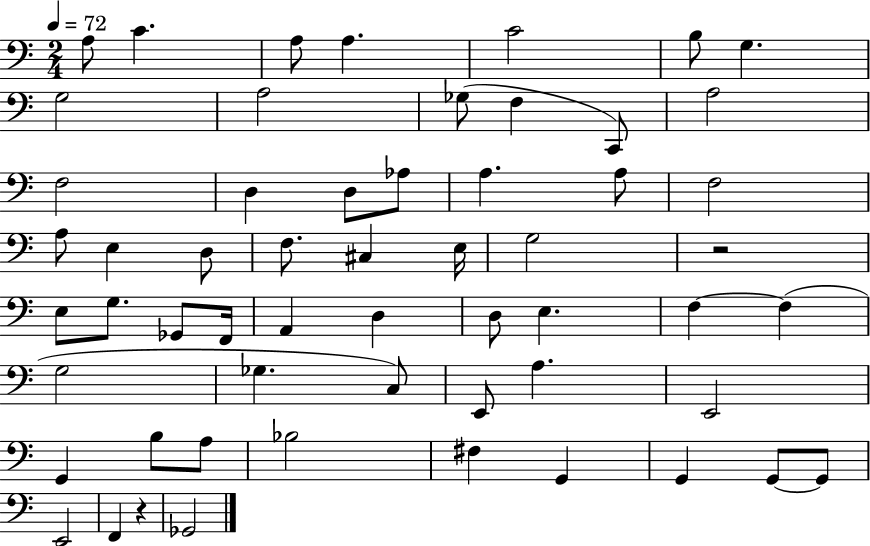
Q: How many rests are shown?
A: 2